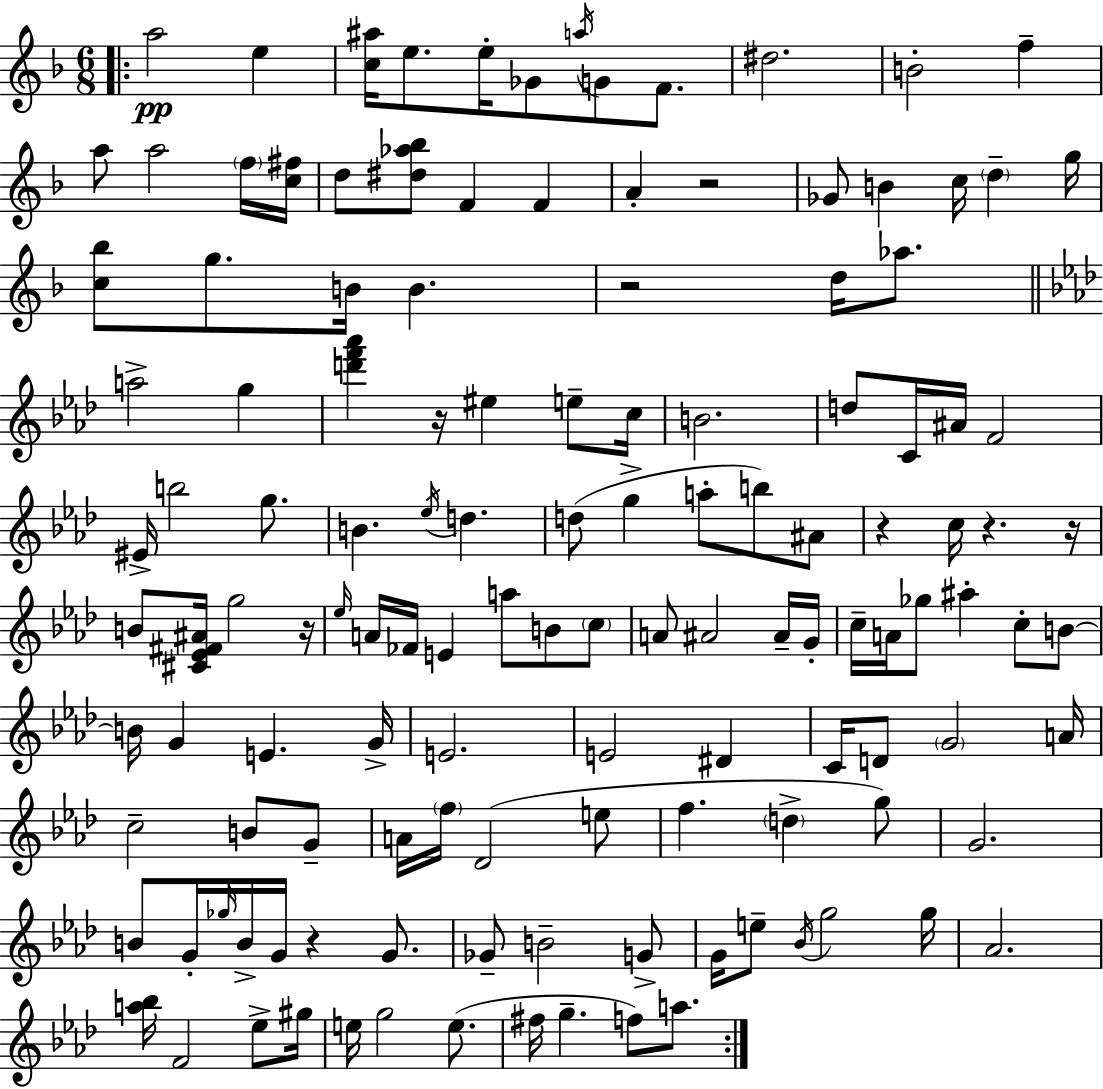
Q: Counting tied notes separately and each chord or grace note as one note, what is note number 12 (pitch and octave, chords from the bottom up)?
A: F5